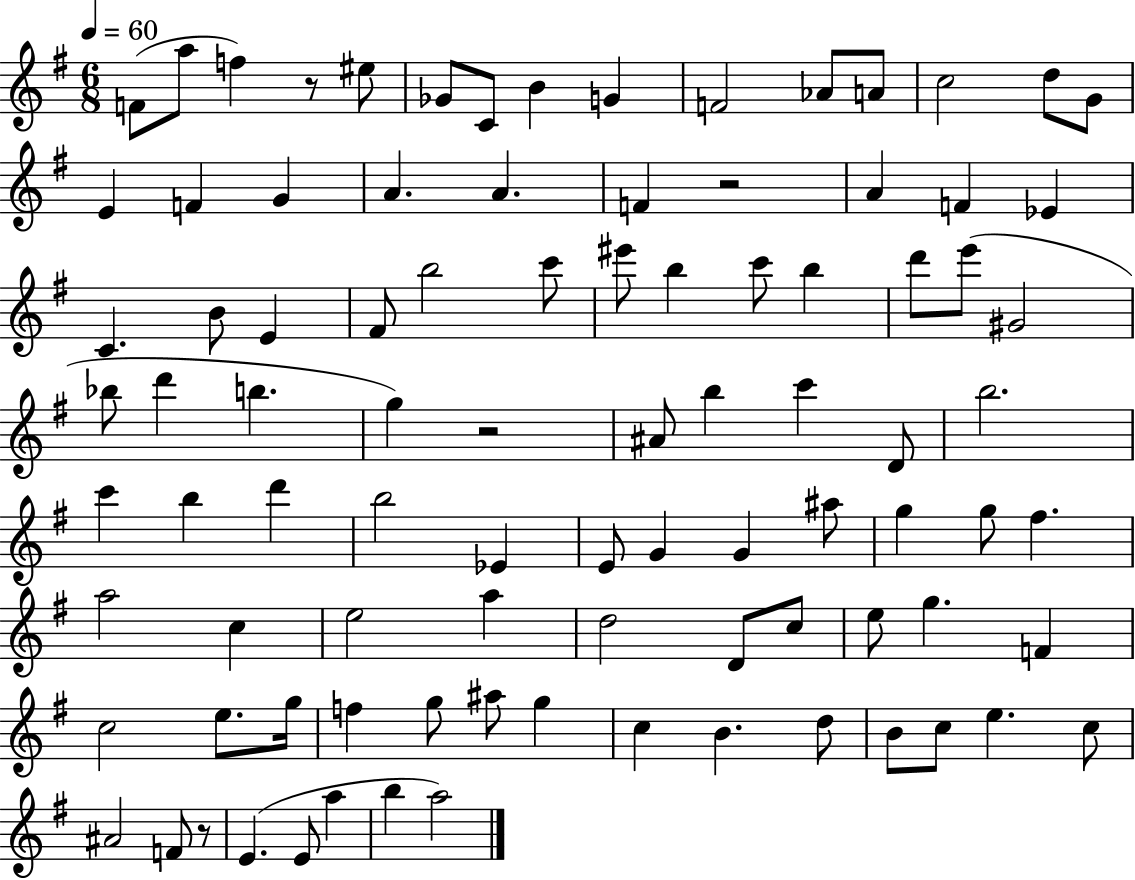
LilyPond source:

{
  \clef treble
  \numericTimeSignature
  \time 6/8
  \key g \major
  \tempo 4 = 60
  f'8( a''8 f''4) r8 eis''8 | ges'8 c'8 b'4 g'4 | f'2 aes'8 a'8 | c''2 d''8 g'8 | \break e'4 f'4 g'4 | a'4. a'4. | f'4 r2 | a'4 f'4 ees'4 | \break c'4. b'8 e'4 | fis'8 b''2 c'''8 | eis'''8 b''4 c'''8 b''4 | d'''8 e'''8( gis'2 | \break bes''8 d'''4 b''4. | g''4) r2 | ais'8 b''4 c'''4 d'8 | b''2. | \break c'''4 b''4 d'''4 | b''2 ees'4 | e'8 g'4 g'4 ais''8 | g''4 g''8 fis''4. | \break a''2 c''4 | e''2 a''4 | d''2 d'8 c''8 | e''8 g''4. f'4 | \break c''2 e''8. g''16 | f''4 g''8 ais''8 g''4 | c''4 b'4. d''8 | b'8 c''8 e''4. c''8 | \break ais'2 f'8 r8 | e'4.( e'8 a''4 | b''4 a''2) | \bar "|."
}